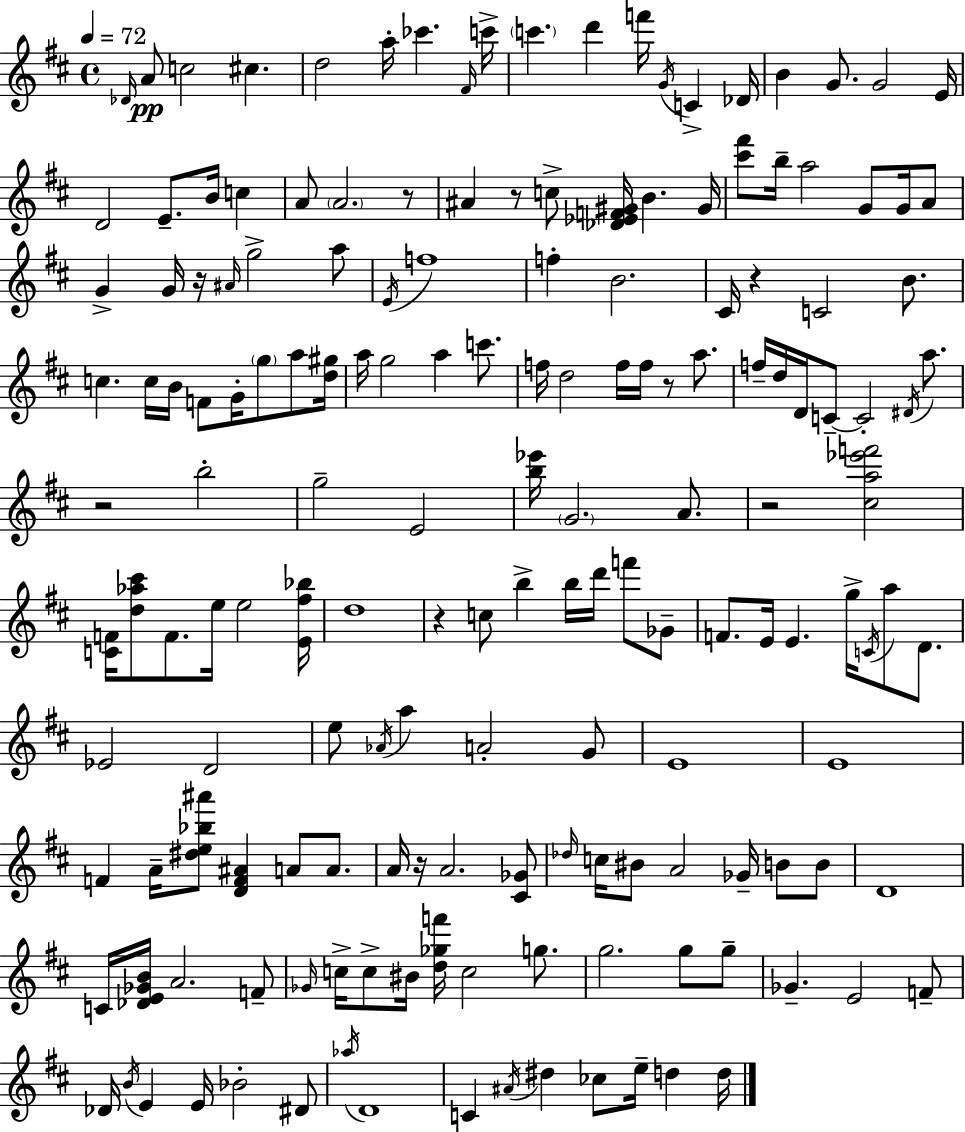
{
  \clef treble
  \time 4/4
  \defaultTimeSignature
  \key d \major
  \tempo 4 = 72
  \grace { des'16 }\pp a'8 c''2 cis''4. | d''2 a''16-. ces'''4. \grace { fis'16 } c'''16-> | \parenthesize c'''4. d'''4 f'''16 \acciaccatura { g'16 } c'4-> des'16 | b'4 g'8. g'2 e'16 | \break d'2 e'8.-- b'16 c''4 | a'8 \parenthesize a'2. r8 | ais'4 r8 c''8-> <des' ees' f' gis'>16 b'4. gis'16 | <cis''' fis'''>8 b''16-- a''2 g'8 g'16 a'8 | \break g'4-> g'16 r16 \grace { ais'16 } g''2-> a''8 | \acciaccatura { e'16 } f''1 | f''4-. b'2. | cis'16 r4 c'2 b'8. | \break c''4. c''16 b'16 f'8 g'16-. \parenthesize g''8 a''8 <d'' gis''>16 | a''16 g''2 a''4 c'''8. | f''16 d''2 f''16 f''16 r8 a''8. | f''16-- d''16 d'16 c'8--~ c'2-. \acciaccatura { dis'16 } a''8. | \break r2 b''2-. | g''2-- e'2 | <b'' ees'''>16 \parenthesize g'2. a'8. | r2 <cis'' a'' ees''' f'''>2 | \break <c' f'>16 <d'' aes'' cis'''>8 f'8. e''16 e''2 <e' fis'' bes''>16 | d''1 | r4 c''8 b''4-> b''16 d'''16 f'''8 ges'8-- | f'8. e'16 e'4. g''16-> \acciaccatura { c'16 } a''8 d'8. | \break ees'2 d'2 | e''8 \acciaccatura { aes'16 } a''4 a'2-. g'8 | e'1 | e'1 | \break f'4 a'16-- <dis'' e'' bes'' ais'''>8 <d' f' ais'>4 a'8 a'8. | a'16 r16 a'2. <cis' ges'>8 | \grace { des''16 } c''16 bis'8 a'2 ges'16-- b'8 b'8 | d'1 | \break c'16 <des' e' ges' b'>16 a'2. f'8-- | \grace { ges'16 } c''16-> c''8-> bis'16 <d'' ges'' f'''>16 c''2 g''8. | g''2. g''8 g''8-- | ges'4.-- e'2 f'8-- | \break des'16 \acciaccatura { b'16 } e'4 e'16 bes'2-. dis'8 | \acciaccatura { aes''16 } d'1 | c'4 \acciaccatura { ais'16 } dis''4 ces''8 e''16-- d''4 d''16 | \bar "|."
}